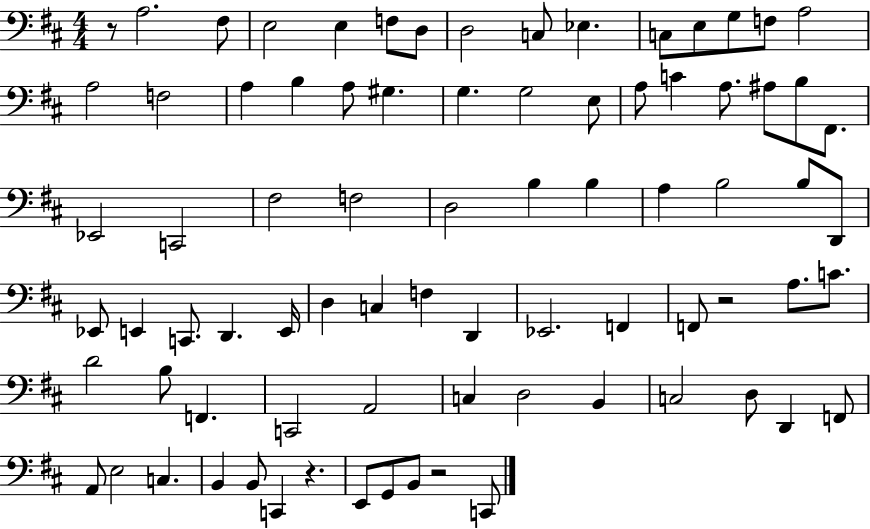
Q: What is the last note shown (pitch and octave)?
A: C2